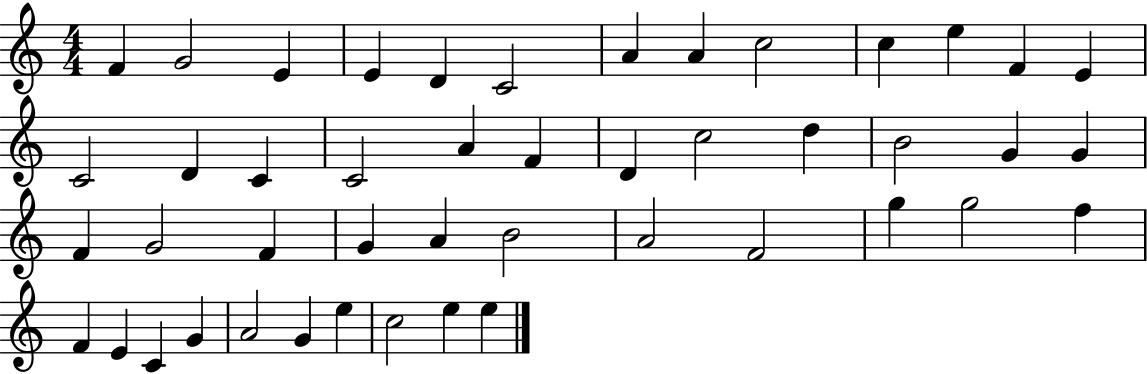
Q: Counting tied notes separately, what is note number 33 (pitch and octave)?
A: F4